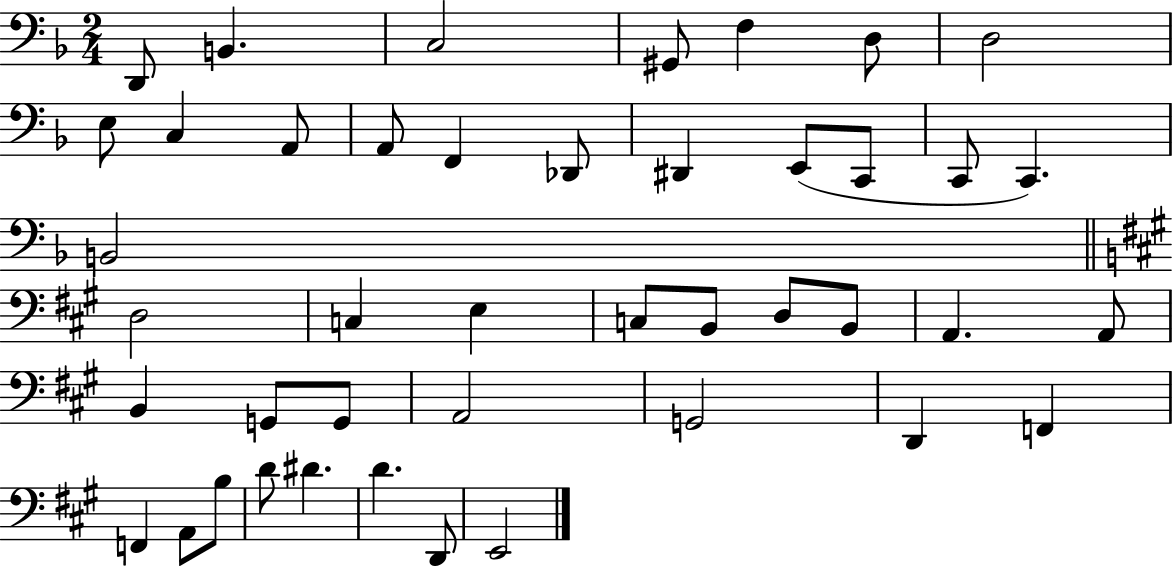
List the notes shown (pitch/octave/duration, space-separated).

D2/e B2/q. C3/h G#2/e F3/q D3/e D3/h E3/e C3/q A2/e A2/e F2/q Db2/e D#2/q E2/e C2/e C2/e C2/q. B2/h D3/h C3/q E3/q C3/e B2/e D3/e B2/e A2/q. A2/e B2/q G2/e G2/e A2/h G2/h D2/q F2/q F2/q A2/e B3/e D4/e D#4/q. D4/q. D2/e E2/h